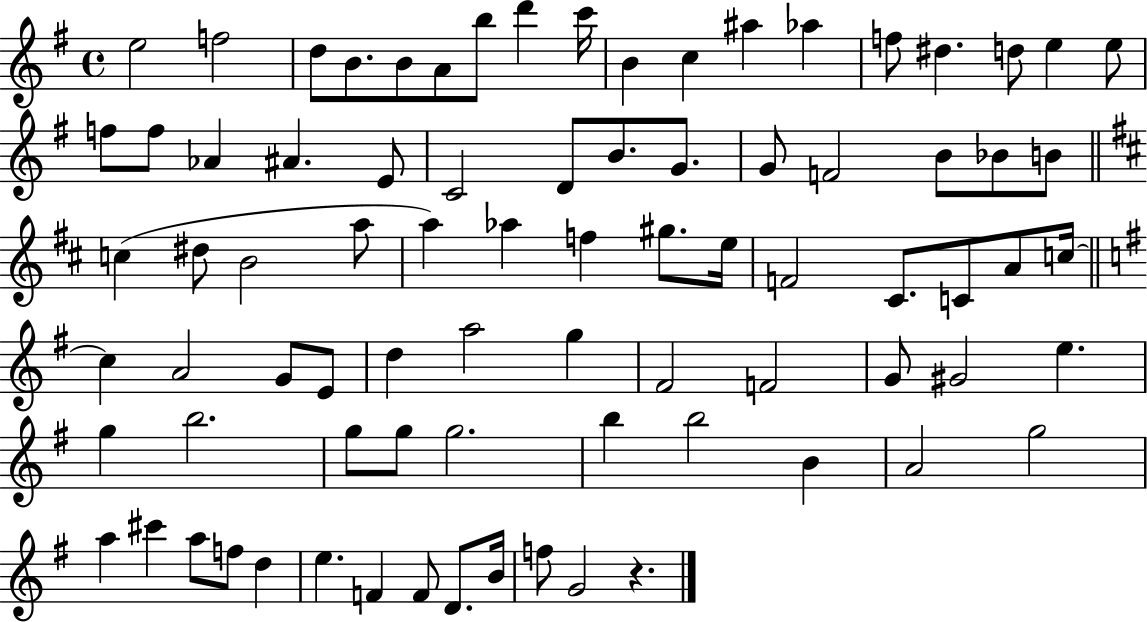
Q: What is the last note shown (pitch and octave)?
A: G4